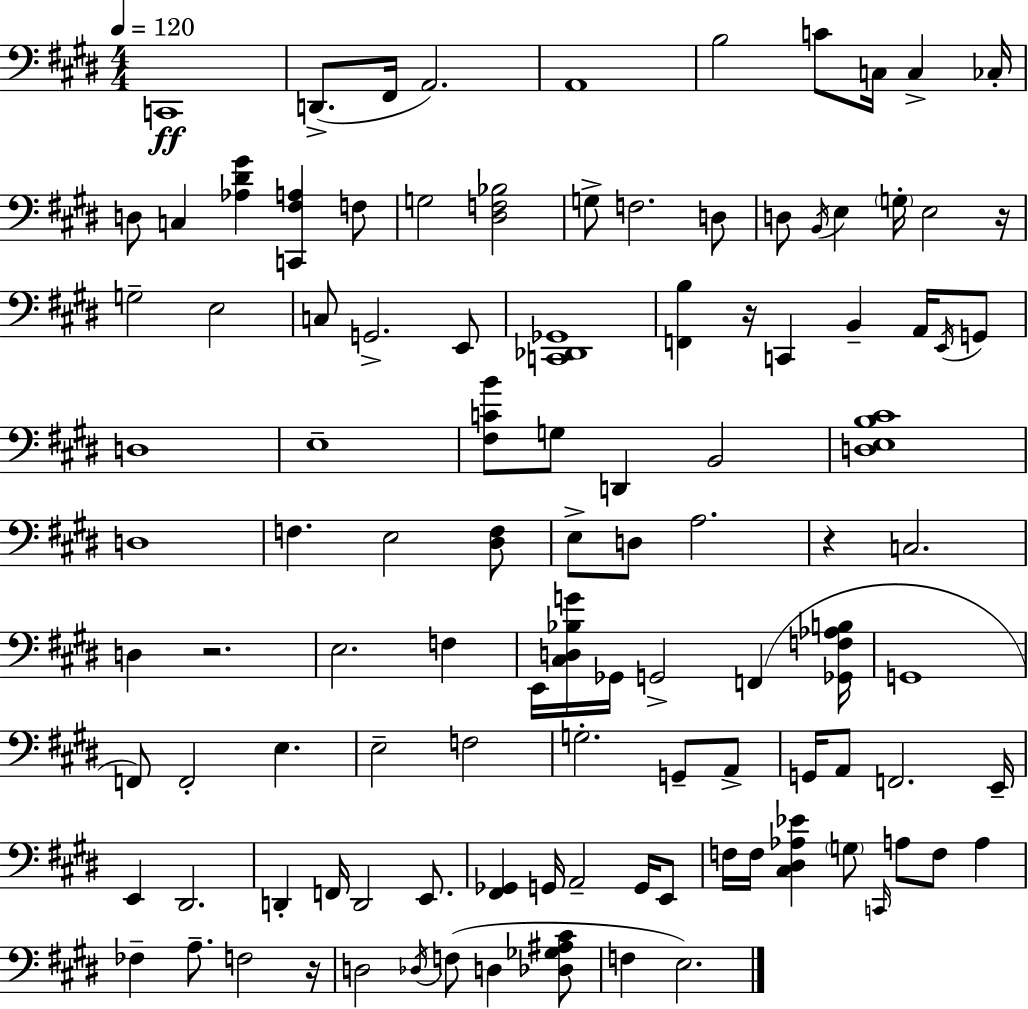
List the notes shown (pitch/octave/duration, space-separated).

C2/w D2/e. F#2/s A2/h. A2/w B3/h C4/e C3/s C3/q Cb3/s D3/e C3/q [Ab3,D#4,G#4]/q [C2,F#3,A3]/q F3/e G3/h [D#3,F3,Bb3]/h G3/e F3/h. D3/e D3/e {B2/s} E3/q G3/s E3/h R/s G3/h E3/h C3/e G2/h. E2/e [C2,Db2,Gb2]/w [F2,B3]/q R/s C2/q B2/q A2/s {E2/s} G2/e D3/w E3/w [F#3,C4,B4]/e G3/e D2/q B2/h [D3,E3,B3,C#4]/w D3/w F3/q. E3/h [D#3,F3]/e E3/e D3/e A3/h. R/q C3/h. D3/q R/h. E3/h. F3/q E2/s [C#3,D3,Bb3,G4]/s Gb2/s G2/h F2/q [Gb2,F3,Ab3,B3]/s G2/w F2/e F2/h E3/q. E3/h F3/h G3/h. G2/e A2/e G2/s A2/e F2/h. E2/s E2/q D#2/h. D2/q F2/s D2/h E2/e. [F#2,Gb2]/q G2/s A2/h G2/s E2/e F3/s F3/s [C#3,D#3,Ab3,Eb4]/q G3/e {C2/s} A3/e F3/e A3/q Fb3/q A3/e. F3/h R/s D3/h {Db3/s} F3/e D3/q [Db3,Gb3,A#3,C#4]/e F3/q E3/h.